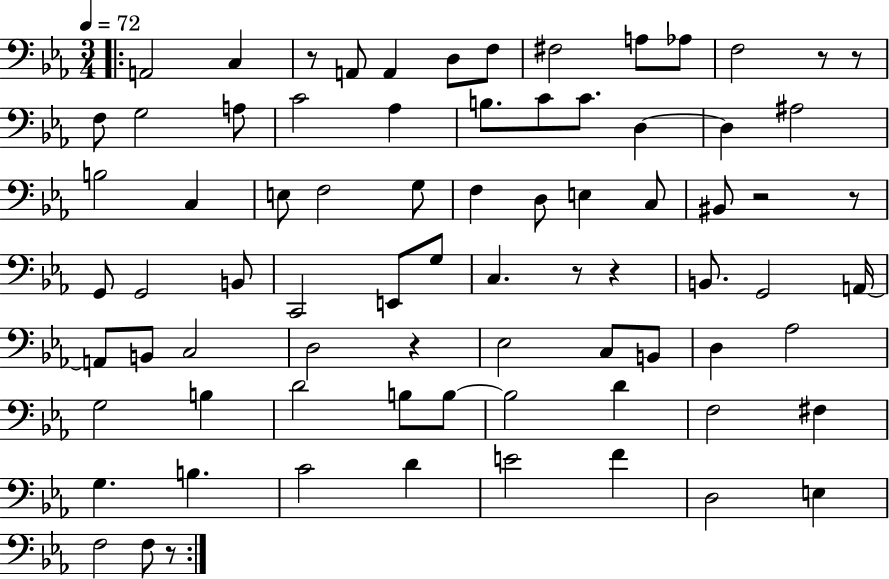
A2/h C3/q R/e A2/e A2/q D3/e F3/e F#3/h A3/e Ab3/e F3/h R/e R/e F3/e G3/h A3/e C4/h Ab3/q B3/e. C4/e C4/e. D3/q D3/q A#3/h B3/h C3/q E3/e F3/h G3/e F3/q D3/e E3/q C3/e B#2/e R/h R/e G2/e G2/h B2/e C2/h E2/e G3/e C3/q. R/e R/q B2/e. G2/h A2/s A2/e B2/e C3/h D3/h R/q Eb3/h C3/e B2/e D3/q Ab3/h G3/h B3/q D4/h B3/e B3/e B3/h D4/q F3/h F#3/q G3/q. B3/q. C4/h D4/q E4/h F4/q D3/h E3/q F3/h F3/e R/e